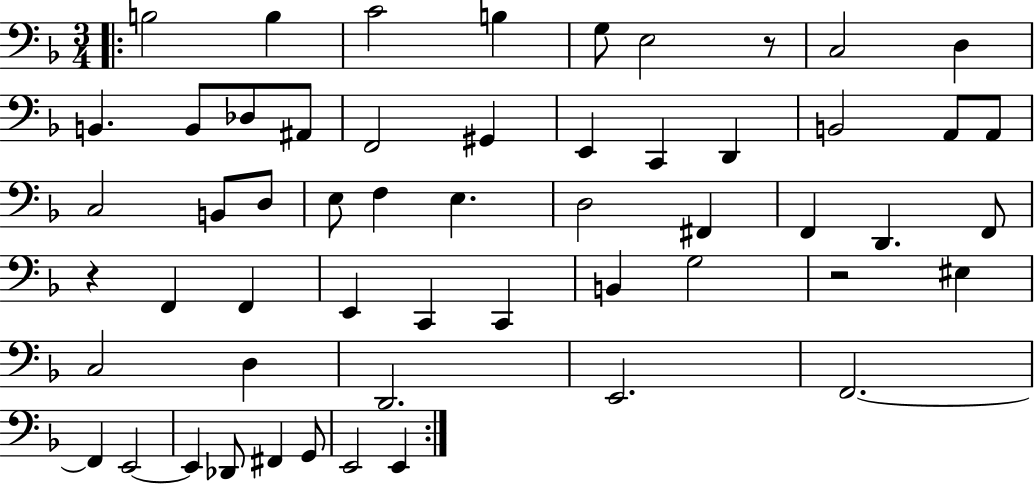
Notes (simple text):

B3/h B3/q C4/h B3/q G3/e E3/h R/e C3/h D3/q B2/q. B2/e Db3/e A#2/e F2/h G#2/q E2/q C2/q D2/q B2/h A2/e A2/e C3/h B2/e D3/e E3/e F3/q E3/q. D3/h F#2/q F2/q D2/q. F2/e R/q F2/q F2/q E2/q C2/q C2/q B2/q G3/h R/h E#3/q C3/h D3/q D2/h. E2/h. F2/h. F2/q E2/h E2/q Db2/e F#2/q G2/e E2/h E2/q